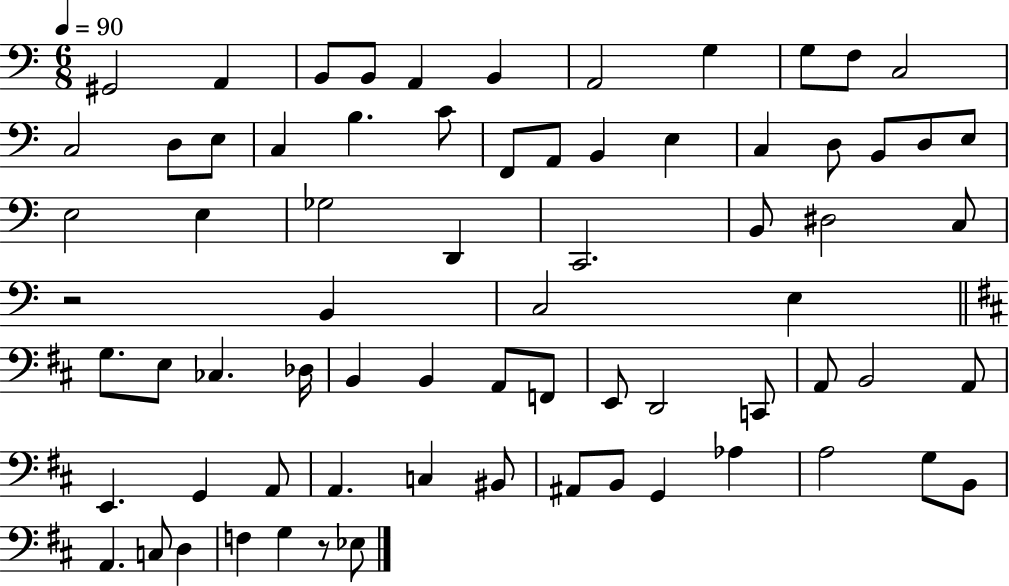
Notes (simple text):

G#2/h A2/q B2/e B2/e A2/q B2/q A2/h G3/q G3/e F3/e C3/h C3/h D3/e E3/e C3/q B3/q. C4/e F2/e A2/e B2/q E3/q C3/q D3/e B2/e D3/e E3/e E3/h E3/q Gb3/h D2/q C2/h. B2/e D#3/h C3/e R/h B2/q C3/h E3/q G3/e. E3/e Cb3/q. Db3/s B2/q B2/q A2/e F2/e E2/e D2/h C2/e A2/e B2/h A2/e E2/q. G2/q A2/e A2/q. C3/q B#2/e A#2/e B2/e G2/q Ab3/q A3/h G3/e B2/e A2/q. C3/e D3/q F3/q G3/q R/e Eb3/e